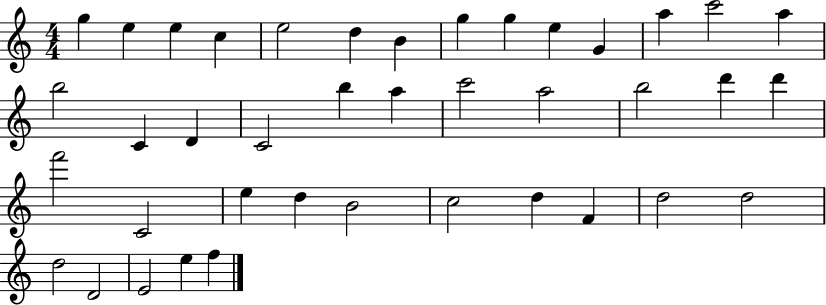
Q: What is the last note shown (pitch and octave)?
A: F5